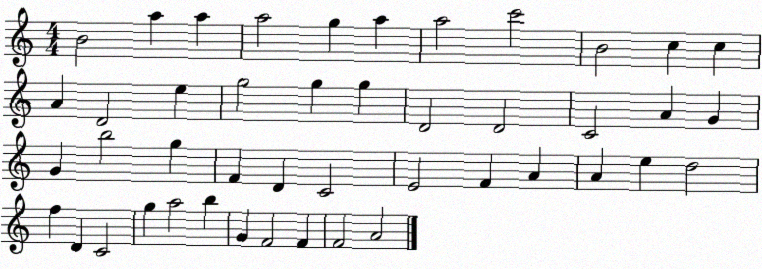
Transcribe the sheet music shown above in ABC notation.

X:1
T:
M:4/4
L:1/8
K:C
B4 a2 a2 | a4 g2 a2 | a4 c'4 | B4 c2 c2 |
A2 D4 e2 | g4 g2 g2 | D4 D4 | C4 A2 G2 |
G2 b4 g2 | F2 D2 C4 | E4 F2 A2 | A2 e2 d4 |
f2 D2 C4 | g2 a4 b2 | G2 F4 F2 | F4 A4 |]